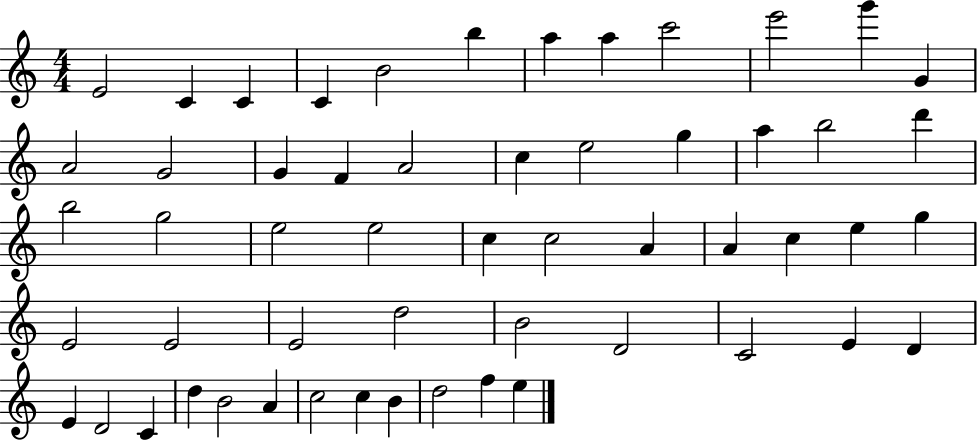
X:1
T:
M:4/4
L:1/8
K:C
E4 C2 C2 | C2 B4 b2 | a2 a2 c'4 | e'4 g'2 G2 |
A4 G4 | G2 F2 A4 | c2 e4 g2 | a2 b4 d'2 |
b4 g4 | e4 e4 | c2 c4 A2 | A2 c2 e2 g2 |
E4 E4 | E4 d4 | B4 D4 | C4 E2 D2 |
E2 D4 C2 | d2 B4 A2 | c4 c2 B2 | d4 f2 e2 |]